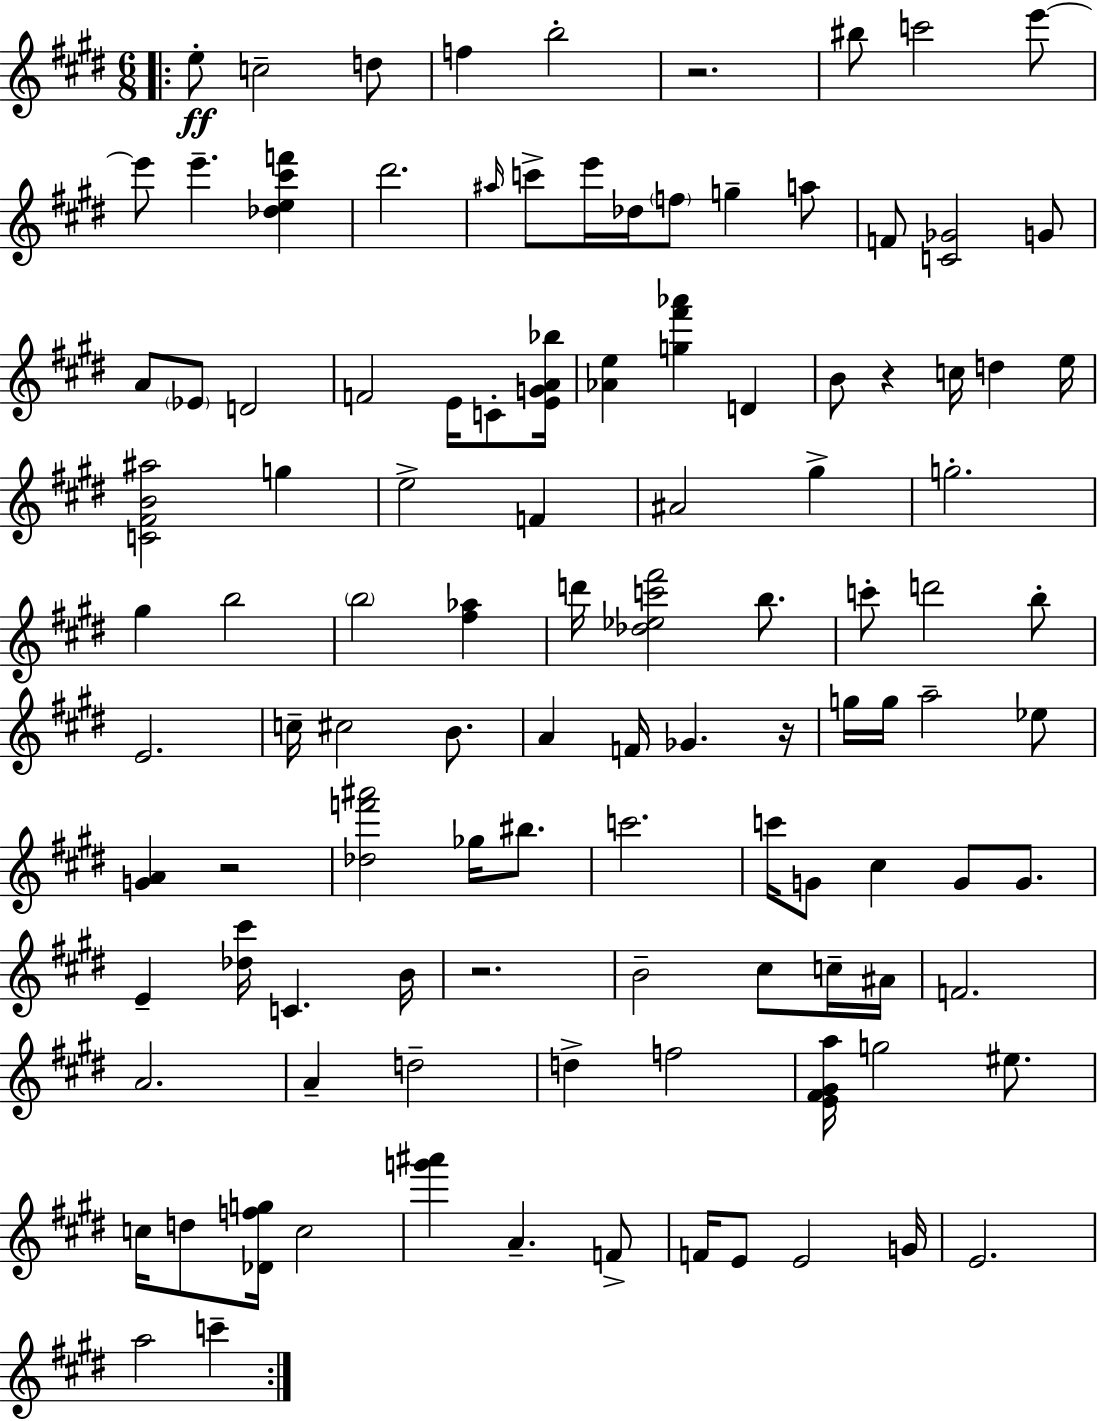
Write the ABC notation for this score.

X:1
T:
M:6/8
L:1/8
K:E
|: !ff!.e !tenuto!=c4 =d | =f2 .b4 | z6 | ^b =c'4 e'- |
e' !tenuto!e'3 [_dec'=f']2 | d'6 | {^a/2} !accent!=c' e'/2 _d/2 =f !tenuto!=g2 =a | =F [=C_G]4 =G |
A _E =D4 | =F4 E/2 .=C [E=GA_b]/2 | [_Ae]2 [=gf'_a']2 =D2 | B z2 =c/2 =d2 e/2 |
[=CFB^a]4 =g2 | !accent!e4 =F2 | ^A4 !accent!g2 | .=g6 |
g2 b4 | b4 [f_a]2 | =d'/2 [_d_e=c'f']4 b3/2 | .=c' =d'4 .b |
E6 | !tenuto!=c/2 ^c4 B3/2 | A2 =F/2 _G3 z/2 | =g/2 =g/2 !tenuto!a4 _e |
[=GA]2 z4 | [_d=f'^a']4 _g/2 ^b3/2 | =c'6 | =c'/2 =G ^c2 =G =G3/2 |
!tenuto!E2 [_dc']/2 =C3 B/2 | z6 | !tenuto!B4 c !tenuto!=c/2 ^A/2 | =F6 |
A6 | !tenuto!A2 !tenuto!=d4 | !accent!=d2 =f4 | [EFGa]/2 =g4 ^e3/2 |
=c/2 =d [_D=f=g]/2 =c4 | [=g'^a']2 !tenuto!=A3 !accent!=F | =F/2 E E4 =G/2 | E6 |
a4 !tenuto!=c'2 :|